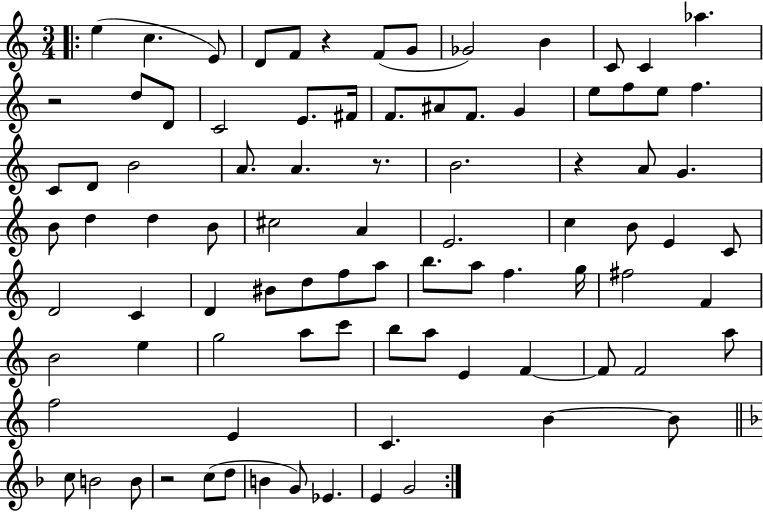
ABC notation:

X:1
T:
M:3/4
L:1/8
K:C
|: (e2 c3 E) | D F z2 (F G | _G4) B2 | C C2 _a3 |
z4 d D | C4 E3/2 ^F/2 | F3/2 ^A F3/2 G2 | e f e f3 |
C D B4 | A3/2 A3 z3/2 | B6 | z2 A G3 |
B d2 d2 B | ^c4 A2 | E6 | c2 B E2 C |
D4 C2 | D2 ^B d f a | b3/2 a f3 g/2 | ^f4 =F2 |
B4 e2 | g4 a c' | b a E2 F2- | F F4 a |
f4 E2 | C3 B2- B ||
K:F
c =B4 =B | z4 (c d | =B2 G) _E3 | E2 G4 :|